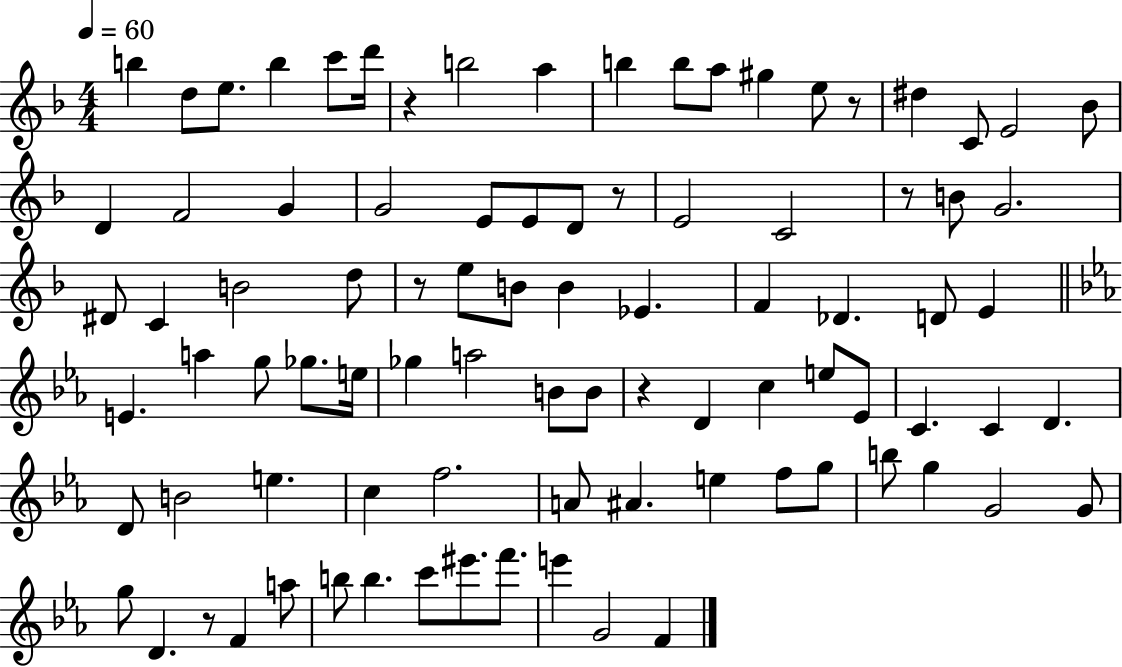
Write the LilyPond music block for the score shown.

{
  \clef treble
  \numericTimeSignature
  \time 4/4
  \key f \major
  \tempo 4 = 60
  b''4 d''8 e''8. b''4 c'''8 d'''16 | r4 b''2 a''4 | b''4 b''8 a''8 gis''4 e''8 r8 | dis''4 c'8 e'2 bes'8 | \break d'4 f'2 g'4 | g'2 e'8 e'8 d'8 r8 | e'2 c'2 | r8 b'8 g'2. | \break dis'8 c'4 b'2 d''8 | r8 e''8 b'8 b'4 ees'4. | f'4 des'4. d'8 e'4 | \bar "||" \break \key c \minor e'4. a''4 g''8 ges''8. e''16 | ges''4 a''2 b'8 b'8 | r4 d'4 c''4 e''8 ees'8 | c'4. c'4 d'4. | \break d'8 b'2 e''4. | c''4 f''2. | a'8 ais'4. e''4 f''8 g''8 | b''8 g''4 g'2 g'8 | \break g''8 d'4. r8 f'4 a''8 | b''8 b''4. c'''8 eis'''8. f'''8. | e'''4 g'2 f'4 | \bar "|."
}